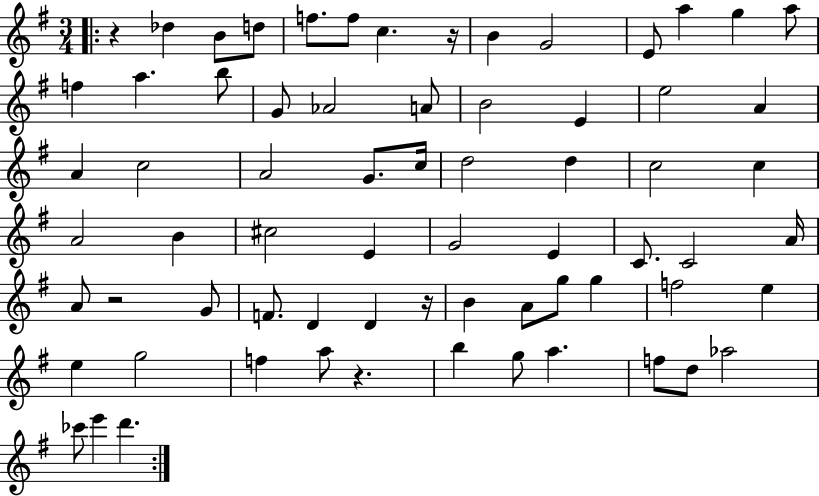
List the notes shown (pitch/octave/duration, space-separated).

R/q Db5/q B4/e D5/e F5/e. F5/e C5/q. R/s B4/q G4/h E4/e A5/q G5/q A5/e F5/q A5/q. B5/e G4/e Ab4/h A4/e B4/h E4/q E5/h A4/q A4/q C5/h A4/h G4/e. C5/s D5/h D5/q C5/h C5/q A4/h B4/q C#5/h E4/q G4/h E4/q C4/e. C4/h A4/s A4/e R/h G4/e F4/e. D4/q D4/q R/s B4/q A4/e G5/e G5/q F5/h E5/q E5/q G5/h F5/q A5/e R/q. B5/q G5/e A5/q. F5/e D5/e Ab5/h Cb6/e E6/q D6/q.